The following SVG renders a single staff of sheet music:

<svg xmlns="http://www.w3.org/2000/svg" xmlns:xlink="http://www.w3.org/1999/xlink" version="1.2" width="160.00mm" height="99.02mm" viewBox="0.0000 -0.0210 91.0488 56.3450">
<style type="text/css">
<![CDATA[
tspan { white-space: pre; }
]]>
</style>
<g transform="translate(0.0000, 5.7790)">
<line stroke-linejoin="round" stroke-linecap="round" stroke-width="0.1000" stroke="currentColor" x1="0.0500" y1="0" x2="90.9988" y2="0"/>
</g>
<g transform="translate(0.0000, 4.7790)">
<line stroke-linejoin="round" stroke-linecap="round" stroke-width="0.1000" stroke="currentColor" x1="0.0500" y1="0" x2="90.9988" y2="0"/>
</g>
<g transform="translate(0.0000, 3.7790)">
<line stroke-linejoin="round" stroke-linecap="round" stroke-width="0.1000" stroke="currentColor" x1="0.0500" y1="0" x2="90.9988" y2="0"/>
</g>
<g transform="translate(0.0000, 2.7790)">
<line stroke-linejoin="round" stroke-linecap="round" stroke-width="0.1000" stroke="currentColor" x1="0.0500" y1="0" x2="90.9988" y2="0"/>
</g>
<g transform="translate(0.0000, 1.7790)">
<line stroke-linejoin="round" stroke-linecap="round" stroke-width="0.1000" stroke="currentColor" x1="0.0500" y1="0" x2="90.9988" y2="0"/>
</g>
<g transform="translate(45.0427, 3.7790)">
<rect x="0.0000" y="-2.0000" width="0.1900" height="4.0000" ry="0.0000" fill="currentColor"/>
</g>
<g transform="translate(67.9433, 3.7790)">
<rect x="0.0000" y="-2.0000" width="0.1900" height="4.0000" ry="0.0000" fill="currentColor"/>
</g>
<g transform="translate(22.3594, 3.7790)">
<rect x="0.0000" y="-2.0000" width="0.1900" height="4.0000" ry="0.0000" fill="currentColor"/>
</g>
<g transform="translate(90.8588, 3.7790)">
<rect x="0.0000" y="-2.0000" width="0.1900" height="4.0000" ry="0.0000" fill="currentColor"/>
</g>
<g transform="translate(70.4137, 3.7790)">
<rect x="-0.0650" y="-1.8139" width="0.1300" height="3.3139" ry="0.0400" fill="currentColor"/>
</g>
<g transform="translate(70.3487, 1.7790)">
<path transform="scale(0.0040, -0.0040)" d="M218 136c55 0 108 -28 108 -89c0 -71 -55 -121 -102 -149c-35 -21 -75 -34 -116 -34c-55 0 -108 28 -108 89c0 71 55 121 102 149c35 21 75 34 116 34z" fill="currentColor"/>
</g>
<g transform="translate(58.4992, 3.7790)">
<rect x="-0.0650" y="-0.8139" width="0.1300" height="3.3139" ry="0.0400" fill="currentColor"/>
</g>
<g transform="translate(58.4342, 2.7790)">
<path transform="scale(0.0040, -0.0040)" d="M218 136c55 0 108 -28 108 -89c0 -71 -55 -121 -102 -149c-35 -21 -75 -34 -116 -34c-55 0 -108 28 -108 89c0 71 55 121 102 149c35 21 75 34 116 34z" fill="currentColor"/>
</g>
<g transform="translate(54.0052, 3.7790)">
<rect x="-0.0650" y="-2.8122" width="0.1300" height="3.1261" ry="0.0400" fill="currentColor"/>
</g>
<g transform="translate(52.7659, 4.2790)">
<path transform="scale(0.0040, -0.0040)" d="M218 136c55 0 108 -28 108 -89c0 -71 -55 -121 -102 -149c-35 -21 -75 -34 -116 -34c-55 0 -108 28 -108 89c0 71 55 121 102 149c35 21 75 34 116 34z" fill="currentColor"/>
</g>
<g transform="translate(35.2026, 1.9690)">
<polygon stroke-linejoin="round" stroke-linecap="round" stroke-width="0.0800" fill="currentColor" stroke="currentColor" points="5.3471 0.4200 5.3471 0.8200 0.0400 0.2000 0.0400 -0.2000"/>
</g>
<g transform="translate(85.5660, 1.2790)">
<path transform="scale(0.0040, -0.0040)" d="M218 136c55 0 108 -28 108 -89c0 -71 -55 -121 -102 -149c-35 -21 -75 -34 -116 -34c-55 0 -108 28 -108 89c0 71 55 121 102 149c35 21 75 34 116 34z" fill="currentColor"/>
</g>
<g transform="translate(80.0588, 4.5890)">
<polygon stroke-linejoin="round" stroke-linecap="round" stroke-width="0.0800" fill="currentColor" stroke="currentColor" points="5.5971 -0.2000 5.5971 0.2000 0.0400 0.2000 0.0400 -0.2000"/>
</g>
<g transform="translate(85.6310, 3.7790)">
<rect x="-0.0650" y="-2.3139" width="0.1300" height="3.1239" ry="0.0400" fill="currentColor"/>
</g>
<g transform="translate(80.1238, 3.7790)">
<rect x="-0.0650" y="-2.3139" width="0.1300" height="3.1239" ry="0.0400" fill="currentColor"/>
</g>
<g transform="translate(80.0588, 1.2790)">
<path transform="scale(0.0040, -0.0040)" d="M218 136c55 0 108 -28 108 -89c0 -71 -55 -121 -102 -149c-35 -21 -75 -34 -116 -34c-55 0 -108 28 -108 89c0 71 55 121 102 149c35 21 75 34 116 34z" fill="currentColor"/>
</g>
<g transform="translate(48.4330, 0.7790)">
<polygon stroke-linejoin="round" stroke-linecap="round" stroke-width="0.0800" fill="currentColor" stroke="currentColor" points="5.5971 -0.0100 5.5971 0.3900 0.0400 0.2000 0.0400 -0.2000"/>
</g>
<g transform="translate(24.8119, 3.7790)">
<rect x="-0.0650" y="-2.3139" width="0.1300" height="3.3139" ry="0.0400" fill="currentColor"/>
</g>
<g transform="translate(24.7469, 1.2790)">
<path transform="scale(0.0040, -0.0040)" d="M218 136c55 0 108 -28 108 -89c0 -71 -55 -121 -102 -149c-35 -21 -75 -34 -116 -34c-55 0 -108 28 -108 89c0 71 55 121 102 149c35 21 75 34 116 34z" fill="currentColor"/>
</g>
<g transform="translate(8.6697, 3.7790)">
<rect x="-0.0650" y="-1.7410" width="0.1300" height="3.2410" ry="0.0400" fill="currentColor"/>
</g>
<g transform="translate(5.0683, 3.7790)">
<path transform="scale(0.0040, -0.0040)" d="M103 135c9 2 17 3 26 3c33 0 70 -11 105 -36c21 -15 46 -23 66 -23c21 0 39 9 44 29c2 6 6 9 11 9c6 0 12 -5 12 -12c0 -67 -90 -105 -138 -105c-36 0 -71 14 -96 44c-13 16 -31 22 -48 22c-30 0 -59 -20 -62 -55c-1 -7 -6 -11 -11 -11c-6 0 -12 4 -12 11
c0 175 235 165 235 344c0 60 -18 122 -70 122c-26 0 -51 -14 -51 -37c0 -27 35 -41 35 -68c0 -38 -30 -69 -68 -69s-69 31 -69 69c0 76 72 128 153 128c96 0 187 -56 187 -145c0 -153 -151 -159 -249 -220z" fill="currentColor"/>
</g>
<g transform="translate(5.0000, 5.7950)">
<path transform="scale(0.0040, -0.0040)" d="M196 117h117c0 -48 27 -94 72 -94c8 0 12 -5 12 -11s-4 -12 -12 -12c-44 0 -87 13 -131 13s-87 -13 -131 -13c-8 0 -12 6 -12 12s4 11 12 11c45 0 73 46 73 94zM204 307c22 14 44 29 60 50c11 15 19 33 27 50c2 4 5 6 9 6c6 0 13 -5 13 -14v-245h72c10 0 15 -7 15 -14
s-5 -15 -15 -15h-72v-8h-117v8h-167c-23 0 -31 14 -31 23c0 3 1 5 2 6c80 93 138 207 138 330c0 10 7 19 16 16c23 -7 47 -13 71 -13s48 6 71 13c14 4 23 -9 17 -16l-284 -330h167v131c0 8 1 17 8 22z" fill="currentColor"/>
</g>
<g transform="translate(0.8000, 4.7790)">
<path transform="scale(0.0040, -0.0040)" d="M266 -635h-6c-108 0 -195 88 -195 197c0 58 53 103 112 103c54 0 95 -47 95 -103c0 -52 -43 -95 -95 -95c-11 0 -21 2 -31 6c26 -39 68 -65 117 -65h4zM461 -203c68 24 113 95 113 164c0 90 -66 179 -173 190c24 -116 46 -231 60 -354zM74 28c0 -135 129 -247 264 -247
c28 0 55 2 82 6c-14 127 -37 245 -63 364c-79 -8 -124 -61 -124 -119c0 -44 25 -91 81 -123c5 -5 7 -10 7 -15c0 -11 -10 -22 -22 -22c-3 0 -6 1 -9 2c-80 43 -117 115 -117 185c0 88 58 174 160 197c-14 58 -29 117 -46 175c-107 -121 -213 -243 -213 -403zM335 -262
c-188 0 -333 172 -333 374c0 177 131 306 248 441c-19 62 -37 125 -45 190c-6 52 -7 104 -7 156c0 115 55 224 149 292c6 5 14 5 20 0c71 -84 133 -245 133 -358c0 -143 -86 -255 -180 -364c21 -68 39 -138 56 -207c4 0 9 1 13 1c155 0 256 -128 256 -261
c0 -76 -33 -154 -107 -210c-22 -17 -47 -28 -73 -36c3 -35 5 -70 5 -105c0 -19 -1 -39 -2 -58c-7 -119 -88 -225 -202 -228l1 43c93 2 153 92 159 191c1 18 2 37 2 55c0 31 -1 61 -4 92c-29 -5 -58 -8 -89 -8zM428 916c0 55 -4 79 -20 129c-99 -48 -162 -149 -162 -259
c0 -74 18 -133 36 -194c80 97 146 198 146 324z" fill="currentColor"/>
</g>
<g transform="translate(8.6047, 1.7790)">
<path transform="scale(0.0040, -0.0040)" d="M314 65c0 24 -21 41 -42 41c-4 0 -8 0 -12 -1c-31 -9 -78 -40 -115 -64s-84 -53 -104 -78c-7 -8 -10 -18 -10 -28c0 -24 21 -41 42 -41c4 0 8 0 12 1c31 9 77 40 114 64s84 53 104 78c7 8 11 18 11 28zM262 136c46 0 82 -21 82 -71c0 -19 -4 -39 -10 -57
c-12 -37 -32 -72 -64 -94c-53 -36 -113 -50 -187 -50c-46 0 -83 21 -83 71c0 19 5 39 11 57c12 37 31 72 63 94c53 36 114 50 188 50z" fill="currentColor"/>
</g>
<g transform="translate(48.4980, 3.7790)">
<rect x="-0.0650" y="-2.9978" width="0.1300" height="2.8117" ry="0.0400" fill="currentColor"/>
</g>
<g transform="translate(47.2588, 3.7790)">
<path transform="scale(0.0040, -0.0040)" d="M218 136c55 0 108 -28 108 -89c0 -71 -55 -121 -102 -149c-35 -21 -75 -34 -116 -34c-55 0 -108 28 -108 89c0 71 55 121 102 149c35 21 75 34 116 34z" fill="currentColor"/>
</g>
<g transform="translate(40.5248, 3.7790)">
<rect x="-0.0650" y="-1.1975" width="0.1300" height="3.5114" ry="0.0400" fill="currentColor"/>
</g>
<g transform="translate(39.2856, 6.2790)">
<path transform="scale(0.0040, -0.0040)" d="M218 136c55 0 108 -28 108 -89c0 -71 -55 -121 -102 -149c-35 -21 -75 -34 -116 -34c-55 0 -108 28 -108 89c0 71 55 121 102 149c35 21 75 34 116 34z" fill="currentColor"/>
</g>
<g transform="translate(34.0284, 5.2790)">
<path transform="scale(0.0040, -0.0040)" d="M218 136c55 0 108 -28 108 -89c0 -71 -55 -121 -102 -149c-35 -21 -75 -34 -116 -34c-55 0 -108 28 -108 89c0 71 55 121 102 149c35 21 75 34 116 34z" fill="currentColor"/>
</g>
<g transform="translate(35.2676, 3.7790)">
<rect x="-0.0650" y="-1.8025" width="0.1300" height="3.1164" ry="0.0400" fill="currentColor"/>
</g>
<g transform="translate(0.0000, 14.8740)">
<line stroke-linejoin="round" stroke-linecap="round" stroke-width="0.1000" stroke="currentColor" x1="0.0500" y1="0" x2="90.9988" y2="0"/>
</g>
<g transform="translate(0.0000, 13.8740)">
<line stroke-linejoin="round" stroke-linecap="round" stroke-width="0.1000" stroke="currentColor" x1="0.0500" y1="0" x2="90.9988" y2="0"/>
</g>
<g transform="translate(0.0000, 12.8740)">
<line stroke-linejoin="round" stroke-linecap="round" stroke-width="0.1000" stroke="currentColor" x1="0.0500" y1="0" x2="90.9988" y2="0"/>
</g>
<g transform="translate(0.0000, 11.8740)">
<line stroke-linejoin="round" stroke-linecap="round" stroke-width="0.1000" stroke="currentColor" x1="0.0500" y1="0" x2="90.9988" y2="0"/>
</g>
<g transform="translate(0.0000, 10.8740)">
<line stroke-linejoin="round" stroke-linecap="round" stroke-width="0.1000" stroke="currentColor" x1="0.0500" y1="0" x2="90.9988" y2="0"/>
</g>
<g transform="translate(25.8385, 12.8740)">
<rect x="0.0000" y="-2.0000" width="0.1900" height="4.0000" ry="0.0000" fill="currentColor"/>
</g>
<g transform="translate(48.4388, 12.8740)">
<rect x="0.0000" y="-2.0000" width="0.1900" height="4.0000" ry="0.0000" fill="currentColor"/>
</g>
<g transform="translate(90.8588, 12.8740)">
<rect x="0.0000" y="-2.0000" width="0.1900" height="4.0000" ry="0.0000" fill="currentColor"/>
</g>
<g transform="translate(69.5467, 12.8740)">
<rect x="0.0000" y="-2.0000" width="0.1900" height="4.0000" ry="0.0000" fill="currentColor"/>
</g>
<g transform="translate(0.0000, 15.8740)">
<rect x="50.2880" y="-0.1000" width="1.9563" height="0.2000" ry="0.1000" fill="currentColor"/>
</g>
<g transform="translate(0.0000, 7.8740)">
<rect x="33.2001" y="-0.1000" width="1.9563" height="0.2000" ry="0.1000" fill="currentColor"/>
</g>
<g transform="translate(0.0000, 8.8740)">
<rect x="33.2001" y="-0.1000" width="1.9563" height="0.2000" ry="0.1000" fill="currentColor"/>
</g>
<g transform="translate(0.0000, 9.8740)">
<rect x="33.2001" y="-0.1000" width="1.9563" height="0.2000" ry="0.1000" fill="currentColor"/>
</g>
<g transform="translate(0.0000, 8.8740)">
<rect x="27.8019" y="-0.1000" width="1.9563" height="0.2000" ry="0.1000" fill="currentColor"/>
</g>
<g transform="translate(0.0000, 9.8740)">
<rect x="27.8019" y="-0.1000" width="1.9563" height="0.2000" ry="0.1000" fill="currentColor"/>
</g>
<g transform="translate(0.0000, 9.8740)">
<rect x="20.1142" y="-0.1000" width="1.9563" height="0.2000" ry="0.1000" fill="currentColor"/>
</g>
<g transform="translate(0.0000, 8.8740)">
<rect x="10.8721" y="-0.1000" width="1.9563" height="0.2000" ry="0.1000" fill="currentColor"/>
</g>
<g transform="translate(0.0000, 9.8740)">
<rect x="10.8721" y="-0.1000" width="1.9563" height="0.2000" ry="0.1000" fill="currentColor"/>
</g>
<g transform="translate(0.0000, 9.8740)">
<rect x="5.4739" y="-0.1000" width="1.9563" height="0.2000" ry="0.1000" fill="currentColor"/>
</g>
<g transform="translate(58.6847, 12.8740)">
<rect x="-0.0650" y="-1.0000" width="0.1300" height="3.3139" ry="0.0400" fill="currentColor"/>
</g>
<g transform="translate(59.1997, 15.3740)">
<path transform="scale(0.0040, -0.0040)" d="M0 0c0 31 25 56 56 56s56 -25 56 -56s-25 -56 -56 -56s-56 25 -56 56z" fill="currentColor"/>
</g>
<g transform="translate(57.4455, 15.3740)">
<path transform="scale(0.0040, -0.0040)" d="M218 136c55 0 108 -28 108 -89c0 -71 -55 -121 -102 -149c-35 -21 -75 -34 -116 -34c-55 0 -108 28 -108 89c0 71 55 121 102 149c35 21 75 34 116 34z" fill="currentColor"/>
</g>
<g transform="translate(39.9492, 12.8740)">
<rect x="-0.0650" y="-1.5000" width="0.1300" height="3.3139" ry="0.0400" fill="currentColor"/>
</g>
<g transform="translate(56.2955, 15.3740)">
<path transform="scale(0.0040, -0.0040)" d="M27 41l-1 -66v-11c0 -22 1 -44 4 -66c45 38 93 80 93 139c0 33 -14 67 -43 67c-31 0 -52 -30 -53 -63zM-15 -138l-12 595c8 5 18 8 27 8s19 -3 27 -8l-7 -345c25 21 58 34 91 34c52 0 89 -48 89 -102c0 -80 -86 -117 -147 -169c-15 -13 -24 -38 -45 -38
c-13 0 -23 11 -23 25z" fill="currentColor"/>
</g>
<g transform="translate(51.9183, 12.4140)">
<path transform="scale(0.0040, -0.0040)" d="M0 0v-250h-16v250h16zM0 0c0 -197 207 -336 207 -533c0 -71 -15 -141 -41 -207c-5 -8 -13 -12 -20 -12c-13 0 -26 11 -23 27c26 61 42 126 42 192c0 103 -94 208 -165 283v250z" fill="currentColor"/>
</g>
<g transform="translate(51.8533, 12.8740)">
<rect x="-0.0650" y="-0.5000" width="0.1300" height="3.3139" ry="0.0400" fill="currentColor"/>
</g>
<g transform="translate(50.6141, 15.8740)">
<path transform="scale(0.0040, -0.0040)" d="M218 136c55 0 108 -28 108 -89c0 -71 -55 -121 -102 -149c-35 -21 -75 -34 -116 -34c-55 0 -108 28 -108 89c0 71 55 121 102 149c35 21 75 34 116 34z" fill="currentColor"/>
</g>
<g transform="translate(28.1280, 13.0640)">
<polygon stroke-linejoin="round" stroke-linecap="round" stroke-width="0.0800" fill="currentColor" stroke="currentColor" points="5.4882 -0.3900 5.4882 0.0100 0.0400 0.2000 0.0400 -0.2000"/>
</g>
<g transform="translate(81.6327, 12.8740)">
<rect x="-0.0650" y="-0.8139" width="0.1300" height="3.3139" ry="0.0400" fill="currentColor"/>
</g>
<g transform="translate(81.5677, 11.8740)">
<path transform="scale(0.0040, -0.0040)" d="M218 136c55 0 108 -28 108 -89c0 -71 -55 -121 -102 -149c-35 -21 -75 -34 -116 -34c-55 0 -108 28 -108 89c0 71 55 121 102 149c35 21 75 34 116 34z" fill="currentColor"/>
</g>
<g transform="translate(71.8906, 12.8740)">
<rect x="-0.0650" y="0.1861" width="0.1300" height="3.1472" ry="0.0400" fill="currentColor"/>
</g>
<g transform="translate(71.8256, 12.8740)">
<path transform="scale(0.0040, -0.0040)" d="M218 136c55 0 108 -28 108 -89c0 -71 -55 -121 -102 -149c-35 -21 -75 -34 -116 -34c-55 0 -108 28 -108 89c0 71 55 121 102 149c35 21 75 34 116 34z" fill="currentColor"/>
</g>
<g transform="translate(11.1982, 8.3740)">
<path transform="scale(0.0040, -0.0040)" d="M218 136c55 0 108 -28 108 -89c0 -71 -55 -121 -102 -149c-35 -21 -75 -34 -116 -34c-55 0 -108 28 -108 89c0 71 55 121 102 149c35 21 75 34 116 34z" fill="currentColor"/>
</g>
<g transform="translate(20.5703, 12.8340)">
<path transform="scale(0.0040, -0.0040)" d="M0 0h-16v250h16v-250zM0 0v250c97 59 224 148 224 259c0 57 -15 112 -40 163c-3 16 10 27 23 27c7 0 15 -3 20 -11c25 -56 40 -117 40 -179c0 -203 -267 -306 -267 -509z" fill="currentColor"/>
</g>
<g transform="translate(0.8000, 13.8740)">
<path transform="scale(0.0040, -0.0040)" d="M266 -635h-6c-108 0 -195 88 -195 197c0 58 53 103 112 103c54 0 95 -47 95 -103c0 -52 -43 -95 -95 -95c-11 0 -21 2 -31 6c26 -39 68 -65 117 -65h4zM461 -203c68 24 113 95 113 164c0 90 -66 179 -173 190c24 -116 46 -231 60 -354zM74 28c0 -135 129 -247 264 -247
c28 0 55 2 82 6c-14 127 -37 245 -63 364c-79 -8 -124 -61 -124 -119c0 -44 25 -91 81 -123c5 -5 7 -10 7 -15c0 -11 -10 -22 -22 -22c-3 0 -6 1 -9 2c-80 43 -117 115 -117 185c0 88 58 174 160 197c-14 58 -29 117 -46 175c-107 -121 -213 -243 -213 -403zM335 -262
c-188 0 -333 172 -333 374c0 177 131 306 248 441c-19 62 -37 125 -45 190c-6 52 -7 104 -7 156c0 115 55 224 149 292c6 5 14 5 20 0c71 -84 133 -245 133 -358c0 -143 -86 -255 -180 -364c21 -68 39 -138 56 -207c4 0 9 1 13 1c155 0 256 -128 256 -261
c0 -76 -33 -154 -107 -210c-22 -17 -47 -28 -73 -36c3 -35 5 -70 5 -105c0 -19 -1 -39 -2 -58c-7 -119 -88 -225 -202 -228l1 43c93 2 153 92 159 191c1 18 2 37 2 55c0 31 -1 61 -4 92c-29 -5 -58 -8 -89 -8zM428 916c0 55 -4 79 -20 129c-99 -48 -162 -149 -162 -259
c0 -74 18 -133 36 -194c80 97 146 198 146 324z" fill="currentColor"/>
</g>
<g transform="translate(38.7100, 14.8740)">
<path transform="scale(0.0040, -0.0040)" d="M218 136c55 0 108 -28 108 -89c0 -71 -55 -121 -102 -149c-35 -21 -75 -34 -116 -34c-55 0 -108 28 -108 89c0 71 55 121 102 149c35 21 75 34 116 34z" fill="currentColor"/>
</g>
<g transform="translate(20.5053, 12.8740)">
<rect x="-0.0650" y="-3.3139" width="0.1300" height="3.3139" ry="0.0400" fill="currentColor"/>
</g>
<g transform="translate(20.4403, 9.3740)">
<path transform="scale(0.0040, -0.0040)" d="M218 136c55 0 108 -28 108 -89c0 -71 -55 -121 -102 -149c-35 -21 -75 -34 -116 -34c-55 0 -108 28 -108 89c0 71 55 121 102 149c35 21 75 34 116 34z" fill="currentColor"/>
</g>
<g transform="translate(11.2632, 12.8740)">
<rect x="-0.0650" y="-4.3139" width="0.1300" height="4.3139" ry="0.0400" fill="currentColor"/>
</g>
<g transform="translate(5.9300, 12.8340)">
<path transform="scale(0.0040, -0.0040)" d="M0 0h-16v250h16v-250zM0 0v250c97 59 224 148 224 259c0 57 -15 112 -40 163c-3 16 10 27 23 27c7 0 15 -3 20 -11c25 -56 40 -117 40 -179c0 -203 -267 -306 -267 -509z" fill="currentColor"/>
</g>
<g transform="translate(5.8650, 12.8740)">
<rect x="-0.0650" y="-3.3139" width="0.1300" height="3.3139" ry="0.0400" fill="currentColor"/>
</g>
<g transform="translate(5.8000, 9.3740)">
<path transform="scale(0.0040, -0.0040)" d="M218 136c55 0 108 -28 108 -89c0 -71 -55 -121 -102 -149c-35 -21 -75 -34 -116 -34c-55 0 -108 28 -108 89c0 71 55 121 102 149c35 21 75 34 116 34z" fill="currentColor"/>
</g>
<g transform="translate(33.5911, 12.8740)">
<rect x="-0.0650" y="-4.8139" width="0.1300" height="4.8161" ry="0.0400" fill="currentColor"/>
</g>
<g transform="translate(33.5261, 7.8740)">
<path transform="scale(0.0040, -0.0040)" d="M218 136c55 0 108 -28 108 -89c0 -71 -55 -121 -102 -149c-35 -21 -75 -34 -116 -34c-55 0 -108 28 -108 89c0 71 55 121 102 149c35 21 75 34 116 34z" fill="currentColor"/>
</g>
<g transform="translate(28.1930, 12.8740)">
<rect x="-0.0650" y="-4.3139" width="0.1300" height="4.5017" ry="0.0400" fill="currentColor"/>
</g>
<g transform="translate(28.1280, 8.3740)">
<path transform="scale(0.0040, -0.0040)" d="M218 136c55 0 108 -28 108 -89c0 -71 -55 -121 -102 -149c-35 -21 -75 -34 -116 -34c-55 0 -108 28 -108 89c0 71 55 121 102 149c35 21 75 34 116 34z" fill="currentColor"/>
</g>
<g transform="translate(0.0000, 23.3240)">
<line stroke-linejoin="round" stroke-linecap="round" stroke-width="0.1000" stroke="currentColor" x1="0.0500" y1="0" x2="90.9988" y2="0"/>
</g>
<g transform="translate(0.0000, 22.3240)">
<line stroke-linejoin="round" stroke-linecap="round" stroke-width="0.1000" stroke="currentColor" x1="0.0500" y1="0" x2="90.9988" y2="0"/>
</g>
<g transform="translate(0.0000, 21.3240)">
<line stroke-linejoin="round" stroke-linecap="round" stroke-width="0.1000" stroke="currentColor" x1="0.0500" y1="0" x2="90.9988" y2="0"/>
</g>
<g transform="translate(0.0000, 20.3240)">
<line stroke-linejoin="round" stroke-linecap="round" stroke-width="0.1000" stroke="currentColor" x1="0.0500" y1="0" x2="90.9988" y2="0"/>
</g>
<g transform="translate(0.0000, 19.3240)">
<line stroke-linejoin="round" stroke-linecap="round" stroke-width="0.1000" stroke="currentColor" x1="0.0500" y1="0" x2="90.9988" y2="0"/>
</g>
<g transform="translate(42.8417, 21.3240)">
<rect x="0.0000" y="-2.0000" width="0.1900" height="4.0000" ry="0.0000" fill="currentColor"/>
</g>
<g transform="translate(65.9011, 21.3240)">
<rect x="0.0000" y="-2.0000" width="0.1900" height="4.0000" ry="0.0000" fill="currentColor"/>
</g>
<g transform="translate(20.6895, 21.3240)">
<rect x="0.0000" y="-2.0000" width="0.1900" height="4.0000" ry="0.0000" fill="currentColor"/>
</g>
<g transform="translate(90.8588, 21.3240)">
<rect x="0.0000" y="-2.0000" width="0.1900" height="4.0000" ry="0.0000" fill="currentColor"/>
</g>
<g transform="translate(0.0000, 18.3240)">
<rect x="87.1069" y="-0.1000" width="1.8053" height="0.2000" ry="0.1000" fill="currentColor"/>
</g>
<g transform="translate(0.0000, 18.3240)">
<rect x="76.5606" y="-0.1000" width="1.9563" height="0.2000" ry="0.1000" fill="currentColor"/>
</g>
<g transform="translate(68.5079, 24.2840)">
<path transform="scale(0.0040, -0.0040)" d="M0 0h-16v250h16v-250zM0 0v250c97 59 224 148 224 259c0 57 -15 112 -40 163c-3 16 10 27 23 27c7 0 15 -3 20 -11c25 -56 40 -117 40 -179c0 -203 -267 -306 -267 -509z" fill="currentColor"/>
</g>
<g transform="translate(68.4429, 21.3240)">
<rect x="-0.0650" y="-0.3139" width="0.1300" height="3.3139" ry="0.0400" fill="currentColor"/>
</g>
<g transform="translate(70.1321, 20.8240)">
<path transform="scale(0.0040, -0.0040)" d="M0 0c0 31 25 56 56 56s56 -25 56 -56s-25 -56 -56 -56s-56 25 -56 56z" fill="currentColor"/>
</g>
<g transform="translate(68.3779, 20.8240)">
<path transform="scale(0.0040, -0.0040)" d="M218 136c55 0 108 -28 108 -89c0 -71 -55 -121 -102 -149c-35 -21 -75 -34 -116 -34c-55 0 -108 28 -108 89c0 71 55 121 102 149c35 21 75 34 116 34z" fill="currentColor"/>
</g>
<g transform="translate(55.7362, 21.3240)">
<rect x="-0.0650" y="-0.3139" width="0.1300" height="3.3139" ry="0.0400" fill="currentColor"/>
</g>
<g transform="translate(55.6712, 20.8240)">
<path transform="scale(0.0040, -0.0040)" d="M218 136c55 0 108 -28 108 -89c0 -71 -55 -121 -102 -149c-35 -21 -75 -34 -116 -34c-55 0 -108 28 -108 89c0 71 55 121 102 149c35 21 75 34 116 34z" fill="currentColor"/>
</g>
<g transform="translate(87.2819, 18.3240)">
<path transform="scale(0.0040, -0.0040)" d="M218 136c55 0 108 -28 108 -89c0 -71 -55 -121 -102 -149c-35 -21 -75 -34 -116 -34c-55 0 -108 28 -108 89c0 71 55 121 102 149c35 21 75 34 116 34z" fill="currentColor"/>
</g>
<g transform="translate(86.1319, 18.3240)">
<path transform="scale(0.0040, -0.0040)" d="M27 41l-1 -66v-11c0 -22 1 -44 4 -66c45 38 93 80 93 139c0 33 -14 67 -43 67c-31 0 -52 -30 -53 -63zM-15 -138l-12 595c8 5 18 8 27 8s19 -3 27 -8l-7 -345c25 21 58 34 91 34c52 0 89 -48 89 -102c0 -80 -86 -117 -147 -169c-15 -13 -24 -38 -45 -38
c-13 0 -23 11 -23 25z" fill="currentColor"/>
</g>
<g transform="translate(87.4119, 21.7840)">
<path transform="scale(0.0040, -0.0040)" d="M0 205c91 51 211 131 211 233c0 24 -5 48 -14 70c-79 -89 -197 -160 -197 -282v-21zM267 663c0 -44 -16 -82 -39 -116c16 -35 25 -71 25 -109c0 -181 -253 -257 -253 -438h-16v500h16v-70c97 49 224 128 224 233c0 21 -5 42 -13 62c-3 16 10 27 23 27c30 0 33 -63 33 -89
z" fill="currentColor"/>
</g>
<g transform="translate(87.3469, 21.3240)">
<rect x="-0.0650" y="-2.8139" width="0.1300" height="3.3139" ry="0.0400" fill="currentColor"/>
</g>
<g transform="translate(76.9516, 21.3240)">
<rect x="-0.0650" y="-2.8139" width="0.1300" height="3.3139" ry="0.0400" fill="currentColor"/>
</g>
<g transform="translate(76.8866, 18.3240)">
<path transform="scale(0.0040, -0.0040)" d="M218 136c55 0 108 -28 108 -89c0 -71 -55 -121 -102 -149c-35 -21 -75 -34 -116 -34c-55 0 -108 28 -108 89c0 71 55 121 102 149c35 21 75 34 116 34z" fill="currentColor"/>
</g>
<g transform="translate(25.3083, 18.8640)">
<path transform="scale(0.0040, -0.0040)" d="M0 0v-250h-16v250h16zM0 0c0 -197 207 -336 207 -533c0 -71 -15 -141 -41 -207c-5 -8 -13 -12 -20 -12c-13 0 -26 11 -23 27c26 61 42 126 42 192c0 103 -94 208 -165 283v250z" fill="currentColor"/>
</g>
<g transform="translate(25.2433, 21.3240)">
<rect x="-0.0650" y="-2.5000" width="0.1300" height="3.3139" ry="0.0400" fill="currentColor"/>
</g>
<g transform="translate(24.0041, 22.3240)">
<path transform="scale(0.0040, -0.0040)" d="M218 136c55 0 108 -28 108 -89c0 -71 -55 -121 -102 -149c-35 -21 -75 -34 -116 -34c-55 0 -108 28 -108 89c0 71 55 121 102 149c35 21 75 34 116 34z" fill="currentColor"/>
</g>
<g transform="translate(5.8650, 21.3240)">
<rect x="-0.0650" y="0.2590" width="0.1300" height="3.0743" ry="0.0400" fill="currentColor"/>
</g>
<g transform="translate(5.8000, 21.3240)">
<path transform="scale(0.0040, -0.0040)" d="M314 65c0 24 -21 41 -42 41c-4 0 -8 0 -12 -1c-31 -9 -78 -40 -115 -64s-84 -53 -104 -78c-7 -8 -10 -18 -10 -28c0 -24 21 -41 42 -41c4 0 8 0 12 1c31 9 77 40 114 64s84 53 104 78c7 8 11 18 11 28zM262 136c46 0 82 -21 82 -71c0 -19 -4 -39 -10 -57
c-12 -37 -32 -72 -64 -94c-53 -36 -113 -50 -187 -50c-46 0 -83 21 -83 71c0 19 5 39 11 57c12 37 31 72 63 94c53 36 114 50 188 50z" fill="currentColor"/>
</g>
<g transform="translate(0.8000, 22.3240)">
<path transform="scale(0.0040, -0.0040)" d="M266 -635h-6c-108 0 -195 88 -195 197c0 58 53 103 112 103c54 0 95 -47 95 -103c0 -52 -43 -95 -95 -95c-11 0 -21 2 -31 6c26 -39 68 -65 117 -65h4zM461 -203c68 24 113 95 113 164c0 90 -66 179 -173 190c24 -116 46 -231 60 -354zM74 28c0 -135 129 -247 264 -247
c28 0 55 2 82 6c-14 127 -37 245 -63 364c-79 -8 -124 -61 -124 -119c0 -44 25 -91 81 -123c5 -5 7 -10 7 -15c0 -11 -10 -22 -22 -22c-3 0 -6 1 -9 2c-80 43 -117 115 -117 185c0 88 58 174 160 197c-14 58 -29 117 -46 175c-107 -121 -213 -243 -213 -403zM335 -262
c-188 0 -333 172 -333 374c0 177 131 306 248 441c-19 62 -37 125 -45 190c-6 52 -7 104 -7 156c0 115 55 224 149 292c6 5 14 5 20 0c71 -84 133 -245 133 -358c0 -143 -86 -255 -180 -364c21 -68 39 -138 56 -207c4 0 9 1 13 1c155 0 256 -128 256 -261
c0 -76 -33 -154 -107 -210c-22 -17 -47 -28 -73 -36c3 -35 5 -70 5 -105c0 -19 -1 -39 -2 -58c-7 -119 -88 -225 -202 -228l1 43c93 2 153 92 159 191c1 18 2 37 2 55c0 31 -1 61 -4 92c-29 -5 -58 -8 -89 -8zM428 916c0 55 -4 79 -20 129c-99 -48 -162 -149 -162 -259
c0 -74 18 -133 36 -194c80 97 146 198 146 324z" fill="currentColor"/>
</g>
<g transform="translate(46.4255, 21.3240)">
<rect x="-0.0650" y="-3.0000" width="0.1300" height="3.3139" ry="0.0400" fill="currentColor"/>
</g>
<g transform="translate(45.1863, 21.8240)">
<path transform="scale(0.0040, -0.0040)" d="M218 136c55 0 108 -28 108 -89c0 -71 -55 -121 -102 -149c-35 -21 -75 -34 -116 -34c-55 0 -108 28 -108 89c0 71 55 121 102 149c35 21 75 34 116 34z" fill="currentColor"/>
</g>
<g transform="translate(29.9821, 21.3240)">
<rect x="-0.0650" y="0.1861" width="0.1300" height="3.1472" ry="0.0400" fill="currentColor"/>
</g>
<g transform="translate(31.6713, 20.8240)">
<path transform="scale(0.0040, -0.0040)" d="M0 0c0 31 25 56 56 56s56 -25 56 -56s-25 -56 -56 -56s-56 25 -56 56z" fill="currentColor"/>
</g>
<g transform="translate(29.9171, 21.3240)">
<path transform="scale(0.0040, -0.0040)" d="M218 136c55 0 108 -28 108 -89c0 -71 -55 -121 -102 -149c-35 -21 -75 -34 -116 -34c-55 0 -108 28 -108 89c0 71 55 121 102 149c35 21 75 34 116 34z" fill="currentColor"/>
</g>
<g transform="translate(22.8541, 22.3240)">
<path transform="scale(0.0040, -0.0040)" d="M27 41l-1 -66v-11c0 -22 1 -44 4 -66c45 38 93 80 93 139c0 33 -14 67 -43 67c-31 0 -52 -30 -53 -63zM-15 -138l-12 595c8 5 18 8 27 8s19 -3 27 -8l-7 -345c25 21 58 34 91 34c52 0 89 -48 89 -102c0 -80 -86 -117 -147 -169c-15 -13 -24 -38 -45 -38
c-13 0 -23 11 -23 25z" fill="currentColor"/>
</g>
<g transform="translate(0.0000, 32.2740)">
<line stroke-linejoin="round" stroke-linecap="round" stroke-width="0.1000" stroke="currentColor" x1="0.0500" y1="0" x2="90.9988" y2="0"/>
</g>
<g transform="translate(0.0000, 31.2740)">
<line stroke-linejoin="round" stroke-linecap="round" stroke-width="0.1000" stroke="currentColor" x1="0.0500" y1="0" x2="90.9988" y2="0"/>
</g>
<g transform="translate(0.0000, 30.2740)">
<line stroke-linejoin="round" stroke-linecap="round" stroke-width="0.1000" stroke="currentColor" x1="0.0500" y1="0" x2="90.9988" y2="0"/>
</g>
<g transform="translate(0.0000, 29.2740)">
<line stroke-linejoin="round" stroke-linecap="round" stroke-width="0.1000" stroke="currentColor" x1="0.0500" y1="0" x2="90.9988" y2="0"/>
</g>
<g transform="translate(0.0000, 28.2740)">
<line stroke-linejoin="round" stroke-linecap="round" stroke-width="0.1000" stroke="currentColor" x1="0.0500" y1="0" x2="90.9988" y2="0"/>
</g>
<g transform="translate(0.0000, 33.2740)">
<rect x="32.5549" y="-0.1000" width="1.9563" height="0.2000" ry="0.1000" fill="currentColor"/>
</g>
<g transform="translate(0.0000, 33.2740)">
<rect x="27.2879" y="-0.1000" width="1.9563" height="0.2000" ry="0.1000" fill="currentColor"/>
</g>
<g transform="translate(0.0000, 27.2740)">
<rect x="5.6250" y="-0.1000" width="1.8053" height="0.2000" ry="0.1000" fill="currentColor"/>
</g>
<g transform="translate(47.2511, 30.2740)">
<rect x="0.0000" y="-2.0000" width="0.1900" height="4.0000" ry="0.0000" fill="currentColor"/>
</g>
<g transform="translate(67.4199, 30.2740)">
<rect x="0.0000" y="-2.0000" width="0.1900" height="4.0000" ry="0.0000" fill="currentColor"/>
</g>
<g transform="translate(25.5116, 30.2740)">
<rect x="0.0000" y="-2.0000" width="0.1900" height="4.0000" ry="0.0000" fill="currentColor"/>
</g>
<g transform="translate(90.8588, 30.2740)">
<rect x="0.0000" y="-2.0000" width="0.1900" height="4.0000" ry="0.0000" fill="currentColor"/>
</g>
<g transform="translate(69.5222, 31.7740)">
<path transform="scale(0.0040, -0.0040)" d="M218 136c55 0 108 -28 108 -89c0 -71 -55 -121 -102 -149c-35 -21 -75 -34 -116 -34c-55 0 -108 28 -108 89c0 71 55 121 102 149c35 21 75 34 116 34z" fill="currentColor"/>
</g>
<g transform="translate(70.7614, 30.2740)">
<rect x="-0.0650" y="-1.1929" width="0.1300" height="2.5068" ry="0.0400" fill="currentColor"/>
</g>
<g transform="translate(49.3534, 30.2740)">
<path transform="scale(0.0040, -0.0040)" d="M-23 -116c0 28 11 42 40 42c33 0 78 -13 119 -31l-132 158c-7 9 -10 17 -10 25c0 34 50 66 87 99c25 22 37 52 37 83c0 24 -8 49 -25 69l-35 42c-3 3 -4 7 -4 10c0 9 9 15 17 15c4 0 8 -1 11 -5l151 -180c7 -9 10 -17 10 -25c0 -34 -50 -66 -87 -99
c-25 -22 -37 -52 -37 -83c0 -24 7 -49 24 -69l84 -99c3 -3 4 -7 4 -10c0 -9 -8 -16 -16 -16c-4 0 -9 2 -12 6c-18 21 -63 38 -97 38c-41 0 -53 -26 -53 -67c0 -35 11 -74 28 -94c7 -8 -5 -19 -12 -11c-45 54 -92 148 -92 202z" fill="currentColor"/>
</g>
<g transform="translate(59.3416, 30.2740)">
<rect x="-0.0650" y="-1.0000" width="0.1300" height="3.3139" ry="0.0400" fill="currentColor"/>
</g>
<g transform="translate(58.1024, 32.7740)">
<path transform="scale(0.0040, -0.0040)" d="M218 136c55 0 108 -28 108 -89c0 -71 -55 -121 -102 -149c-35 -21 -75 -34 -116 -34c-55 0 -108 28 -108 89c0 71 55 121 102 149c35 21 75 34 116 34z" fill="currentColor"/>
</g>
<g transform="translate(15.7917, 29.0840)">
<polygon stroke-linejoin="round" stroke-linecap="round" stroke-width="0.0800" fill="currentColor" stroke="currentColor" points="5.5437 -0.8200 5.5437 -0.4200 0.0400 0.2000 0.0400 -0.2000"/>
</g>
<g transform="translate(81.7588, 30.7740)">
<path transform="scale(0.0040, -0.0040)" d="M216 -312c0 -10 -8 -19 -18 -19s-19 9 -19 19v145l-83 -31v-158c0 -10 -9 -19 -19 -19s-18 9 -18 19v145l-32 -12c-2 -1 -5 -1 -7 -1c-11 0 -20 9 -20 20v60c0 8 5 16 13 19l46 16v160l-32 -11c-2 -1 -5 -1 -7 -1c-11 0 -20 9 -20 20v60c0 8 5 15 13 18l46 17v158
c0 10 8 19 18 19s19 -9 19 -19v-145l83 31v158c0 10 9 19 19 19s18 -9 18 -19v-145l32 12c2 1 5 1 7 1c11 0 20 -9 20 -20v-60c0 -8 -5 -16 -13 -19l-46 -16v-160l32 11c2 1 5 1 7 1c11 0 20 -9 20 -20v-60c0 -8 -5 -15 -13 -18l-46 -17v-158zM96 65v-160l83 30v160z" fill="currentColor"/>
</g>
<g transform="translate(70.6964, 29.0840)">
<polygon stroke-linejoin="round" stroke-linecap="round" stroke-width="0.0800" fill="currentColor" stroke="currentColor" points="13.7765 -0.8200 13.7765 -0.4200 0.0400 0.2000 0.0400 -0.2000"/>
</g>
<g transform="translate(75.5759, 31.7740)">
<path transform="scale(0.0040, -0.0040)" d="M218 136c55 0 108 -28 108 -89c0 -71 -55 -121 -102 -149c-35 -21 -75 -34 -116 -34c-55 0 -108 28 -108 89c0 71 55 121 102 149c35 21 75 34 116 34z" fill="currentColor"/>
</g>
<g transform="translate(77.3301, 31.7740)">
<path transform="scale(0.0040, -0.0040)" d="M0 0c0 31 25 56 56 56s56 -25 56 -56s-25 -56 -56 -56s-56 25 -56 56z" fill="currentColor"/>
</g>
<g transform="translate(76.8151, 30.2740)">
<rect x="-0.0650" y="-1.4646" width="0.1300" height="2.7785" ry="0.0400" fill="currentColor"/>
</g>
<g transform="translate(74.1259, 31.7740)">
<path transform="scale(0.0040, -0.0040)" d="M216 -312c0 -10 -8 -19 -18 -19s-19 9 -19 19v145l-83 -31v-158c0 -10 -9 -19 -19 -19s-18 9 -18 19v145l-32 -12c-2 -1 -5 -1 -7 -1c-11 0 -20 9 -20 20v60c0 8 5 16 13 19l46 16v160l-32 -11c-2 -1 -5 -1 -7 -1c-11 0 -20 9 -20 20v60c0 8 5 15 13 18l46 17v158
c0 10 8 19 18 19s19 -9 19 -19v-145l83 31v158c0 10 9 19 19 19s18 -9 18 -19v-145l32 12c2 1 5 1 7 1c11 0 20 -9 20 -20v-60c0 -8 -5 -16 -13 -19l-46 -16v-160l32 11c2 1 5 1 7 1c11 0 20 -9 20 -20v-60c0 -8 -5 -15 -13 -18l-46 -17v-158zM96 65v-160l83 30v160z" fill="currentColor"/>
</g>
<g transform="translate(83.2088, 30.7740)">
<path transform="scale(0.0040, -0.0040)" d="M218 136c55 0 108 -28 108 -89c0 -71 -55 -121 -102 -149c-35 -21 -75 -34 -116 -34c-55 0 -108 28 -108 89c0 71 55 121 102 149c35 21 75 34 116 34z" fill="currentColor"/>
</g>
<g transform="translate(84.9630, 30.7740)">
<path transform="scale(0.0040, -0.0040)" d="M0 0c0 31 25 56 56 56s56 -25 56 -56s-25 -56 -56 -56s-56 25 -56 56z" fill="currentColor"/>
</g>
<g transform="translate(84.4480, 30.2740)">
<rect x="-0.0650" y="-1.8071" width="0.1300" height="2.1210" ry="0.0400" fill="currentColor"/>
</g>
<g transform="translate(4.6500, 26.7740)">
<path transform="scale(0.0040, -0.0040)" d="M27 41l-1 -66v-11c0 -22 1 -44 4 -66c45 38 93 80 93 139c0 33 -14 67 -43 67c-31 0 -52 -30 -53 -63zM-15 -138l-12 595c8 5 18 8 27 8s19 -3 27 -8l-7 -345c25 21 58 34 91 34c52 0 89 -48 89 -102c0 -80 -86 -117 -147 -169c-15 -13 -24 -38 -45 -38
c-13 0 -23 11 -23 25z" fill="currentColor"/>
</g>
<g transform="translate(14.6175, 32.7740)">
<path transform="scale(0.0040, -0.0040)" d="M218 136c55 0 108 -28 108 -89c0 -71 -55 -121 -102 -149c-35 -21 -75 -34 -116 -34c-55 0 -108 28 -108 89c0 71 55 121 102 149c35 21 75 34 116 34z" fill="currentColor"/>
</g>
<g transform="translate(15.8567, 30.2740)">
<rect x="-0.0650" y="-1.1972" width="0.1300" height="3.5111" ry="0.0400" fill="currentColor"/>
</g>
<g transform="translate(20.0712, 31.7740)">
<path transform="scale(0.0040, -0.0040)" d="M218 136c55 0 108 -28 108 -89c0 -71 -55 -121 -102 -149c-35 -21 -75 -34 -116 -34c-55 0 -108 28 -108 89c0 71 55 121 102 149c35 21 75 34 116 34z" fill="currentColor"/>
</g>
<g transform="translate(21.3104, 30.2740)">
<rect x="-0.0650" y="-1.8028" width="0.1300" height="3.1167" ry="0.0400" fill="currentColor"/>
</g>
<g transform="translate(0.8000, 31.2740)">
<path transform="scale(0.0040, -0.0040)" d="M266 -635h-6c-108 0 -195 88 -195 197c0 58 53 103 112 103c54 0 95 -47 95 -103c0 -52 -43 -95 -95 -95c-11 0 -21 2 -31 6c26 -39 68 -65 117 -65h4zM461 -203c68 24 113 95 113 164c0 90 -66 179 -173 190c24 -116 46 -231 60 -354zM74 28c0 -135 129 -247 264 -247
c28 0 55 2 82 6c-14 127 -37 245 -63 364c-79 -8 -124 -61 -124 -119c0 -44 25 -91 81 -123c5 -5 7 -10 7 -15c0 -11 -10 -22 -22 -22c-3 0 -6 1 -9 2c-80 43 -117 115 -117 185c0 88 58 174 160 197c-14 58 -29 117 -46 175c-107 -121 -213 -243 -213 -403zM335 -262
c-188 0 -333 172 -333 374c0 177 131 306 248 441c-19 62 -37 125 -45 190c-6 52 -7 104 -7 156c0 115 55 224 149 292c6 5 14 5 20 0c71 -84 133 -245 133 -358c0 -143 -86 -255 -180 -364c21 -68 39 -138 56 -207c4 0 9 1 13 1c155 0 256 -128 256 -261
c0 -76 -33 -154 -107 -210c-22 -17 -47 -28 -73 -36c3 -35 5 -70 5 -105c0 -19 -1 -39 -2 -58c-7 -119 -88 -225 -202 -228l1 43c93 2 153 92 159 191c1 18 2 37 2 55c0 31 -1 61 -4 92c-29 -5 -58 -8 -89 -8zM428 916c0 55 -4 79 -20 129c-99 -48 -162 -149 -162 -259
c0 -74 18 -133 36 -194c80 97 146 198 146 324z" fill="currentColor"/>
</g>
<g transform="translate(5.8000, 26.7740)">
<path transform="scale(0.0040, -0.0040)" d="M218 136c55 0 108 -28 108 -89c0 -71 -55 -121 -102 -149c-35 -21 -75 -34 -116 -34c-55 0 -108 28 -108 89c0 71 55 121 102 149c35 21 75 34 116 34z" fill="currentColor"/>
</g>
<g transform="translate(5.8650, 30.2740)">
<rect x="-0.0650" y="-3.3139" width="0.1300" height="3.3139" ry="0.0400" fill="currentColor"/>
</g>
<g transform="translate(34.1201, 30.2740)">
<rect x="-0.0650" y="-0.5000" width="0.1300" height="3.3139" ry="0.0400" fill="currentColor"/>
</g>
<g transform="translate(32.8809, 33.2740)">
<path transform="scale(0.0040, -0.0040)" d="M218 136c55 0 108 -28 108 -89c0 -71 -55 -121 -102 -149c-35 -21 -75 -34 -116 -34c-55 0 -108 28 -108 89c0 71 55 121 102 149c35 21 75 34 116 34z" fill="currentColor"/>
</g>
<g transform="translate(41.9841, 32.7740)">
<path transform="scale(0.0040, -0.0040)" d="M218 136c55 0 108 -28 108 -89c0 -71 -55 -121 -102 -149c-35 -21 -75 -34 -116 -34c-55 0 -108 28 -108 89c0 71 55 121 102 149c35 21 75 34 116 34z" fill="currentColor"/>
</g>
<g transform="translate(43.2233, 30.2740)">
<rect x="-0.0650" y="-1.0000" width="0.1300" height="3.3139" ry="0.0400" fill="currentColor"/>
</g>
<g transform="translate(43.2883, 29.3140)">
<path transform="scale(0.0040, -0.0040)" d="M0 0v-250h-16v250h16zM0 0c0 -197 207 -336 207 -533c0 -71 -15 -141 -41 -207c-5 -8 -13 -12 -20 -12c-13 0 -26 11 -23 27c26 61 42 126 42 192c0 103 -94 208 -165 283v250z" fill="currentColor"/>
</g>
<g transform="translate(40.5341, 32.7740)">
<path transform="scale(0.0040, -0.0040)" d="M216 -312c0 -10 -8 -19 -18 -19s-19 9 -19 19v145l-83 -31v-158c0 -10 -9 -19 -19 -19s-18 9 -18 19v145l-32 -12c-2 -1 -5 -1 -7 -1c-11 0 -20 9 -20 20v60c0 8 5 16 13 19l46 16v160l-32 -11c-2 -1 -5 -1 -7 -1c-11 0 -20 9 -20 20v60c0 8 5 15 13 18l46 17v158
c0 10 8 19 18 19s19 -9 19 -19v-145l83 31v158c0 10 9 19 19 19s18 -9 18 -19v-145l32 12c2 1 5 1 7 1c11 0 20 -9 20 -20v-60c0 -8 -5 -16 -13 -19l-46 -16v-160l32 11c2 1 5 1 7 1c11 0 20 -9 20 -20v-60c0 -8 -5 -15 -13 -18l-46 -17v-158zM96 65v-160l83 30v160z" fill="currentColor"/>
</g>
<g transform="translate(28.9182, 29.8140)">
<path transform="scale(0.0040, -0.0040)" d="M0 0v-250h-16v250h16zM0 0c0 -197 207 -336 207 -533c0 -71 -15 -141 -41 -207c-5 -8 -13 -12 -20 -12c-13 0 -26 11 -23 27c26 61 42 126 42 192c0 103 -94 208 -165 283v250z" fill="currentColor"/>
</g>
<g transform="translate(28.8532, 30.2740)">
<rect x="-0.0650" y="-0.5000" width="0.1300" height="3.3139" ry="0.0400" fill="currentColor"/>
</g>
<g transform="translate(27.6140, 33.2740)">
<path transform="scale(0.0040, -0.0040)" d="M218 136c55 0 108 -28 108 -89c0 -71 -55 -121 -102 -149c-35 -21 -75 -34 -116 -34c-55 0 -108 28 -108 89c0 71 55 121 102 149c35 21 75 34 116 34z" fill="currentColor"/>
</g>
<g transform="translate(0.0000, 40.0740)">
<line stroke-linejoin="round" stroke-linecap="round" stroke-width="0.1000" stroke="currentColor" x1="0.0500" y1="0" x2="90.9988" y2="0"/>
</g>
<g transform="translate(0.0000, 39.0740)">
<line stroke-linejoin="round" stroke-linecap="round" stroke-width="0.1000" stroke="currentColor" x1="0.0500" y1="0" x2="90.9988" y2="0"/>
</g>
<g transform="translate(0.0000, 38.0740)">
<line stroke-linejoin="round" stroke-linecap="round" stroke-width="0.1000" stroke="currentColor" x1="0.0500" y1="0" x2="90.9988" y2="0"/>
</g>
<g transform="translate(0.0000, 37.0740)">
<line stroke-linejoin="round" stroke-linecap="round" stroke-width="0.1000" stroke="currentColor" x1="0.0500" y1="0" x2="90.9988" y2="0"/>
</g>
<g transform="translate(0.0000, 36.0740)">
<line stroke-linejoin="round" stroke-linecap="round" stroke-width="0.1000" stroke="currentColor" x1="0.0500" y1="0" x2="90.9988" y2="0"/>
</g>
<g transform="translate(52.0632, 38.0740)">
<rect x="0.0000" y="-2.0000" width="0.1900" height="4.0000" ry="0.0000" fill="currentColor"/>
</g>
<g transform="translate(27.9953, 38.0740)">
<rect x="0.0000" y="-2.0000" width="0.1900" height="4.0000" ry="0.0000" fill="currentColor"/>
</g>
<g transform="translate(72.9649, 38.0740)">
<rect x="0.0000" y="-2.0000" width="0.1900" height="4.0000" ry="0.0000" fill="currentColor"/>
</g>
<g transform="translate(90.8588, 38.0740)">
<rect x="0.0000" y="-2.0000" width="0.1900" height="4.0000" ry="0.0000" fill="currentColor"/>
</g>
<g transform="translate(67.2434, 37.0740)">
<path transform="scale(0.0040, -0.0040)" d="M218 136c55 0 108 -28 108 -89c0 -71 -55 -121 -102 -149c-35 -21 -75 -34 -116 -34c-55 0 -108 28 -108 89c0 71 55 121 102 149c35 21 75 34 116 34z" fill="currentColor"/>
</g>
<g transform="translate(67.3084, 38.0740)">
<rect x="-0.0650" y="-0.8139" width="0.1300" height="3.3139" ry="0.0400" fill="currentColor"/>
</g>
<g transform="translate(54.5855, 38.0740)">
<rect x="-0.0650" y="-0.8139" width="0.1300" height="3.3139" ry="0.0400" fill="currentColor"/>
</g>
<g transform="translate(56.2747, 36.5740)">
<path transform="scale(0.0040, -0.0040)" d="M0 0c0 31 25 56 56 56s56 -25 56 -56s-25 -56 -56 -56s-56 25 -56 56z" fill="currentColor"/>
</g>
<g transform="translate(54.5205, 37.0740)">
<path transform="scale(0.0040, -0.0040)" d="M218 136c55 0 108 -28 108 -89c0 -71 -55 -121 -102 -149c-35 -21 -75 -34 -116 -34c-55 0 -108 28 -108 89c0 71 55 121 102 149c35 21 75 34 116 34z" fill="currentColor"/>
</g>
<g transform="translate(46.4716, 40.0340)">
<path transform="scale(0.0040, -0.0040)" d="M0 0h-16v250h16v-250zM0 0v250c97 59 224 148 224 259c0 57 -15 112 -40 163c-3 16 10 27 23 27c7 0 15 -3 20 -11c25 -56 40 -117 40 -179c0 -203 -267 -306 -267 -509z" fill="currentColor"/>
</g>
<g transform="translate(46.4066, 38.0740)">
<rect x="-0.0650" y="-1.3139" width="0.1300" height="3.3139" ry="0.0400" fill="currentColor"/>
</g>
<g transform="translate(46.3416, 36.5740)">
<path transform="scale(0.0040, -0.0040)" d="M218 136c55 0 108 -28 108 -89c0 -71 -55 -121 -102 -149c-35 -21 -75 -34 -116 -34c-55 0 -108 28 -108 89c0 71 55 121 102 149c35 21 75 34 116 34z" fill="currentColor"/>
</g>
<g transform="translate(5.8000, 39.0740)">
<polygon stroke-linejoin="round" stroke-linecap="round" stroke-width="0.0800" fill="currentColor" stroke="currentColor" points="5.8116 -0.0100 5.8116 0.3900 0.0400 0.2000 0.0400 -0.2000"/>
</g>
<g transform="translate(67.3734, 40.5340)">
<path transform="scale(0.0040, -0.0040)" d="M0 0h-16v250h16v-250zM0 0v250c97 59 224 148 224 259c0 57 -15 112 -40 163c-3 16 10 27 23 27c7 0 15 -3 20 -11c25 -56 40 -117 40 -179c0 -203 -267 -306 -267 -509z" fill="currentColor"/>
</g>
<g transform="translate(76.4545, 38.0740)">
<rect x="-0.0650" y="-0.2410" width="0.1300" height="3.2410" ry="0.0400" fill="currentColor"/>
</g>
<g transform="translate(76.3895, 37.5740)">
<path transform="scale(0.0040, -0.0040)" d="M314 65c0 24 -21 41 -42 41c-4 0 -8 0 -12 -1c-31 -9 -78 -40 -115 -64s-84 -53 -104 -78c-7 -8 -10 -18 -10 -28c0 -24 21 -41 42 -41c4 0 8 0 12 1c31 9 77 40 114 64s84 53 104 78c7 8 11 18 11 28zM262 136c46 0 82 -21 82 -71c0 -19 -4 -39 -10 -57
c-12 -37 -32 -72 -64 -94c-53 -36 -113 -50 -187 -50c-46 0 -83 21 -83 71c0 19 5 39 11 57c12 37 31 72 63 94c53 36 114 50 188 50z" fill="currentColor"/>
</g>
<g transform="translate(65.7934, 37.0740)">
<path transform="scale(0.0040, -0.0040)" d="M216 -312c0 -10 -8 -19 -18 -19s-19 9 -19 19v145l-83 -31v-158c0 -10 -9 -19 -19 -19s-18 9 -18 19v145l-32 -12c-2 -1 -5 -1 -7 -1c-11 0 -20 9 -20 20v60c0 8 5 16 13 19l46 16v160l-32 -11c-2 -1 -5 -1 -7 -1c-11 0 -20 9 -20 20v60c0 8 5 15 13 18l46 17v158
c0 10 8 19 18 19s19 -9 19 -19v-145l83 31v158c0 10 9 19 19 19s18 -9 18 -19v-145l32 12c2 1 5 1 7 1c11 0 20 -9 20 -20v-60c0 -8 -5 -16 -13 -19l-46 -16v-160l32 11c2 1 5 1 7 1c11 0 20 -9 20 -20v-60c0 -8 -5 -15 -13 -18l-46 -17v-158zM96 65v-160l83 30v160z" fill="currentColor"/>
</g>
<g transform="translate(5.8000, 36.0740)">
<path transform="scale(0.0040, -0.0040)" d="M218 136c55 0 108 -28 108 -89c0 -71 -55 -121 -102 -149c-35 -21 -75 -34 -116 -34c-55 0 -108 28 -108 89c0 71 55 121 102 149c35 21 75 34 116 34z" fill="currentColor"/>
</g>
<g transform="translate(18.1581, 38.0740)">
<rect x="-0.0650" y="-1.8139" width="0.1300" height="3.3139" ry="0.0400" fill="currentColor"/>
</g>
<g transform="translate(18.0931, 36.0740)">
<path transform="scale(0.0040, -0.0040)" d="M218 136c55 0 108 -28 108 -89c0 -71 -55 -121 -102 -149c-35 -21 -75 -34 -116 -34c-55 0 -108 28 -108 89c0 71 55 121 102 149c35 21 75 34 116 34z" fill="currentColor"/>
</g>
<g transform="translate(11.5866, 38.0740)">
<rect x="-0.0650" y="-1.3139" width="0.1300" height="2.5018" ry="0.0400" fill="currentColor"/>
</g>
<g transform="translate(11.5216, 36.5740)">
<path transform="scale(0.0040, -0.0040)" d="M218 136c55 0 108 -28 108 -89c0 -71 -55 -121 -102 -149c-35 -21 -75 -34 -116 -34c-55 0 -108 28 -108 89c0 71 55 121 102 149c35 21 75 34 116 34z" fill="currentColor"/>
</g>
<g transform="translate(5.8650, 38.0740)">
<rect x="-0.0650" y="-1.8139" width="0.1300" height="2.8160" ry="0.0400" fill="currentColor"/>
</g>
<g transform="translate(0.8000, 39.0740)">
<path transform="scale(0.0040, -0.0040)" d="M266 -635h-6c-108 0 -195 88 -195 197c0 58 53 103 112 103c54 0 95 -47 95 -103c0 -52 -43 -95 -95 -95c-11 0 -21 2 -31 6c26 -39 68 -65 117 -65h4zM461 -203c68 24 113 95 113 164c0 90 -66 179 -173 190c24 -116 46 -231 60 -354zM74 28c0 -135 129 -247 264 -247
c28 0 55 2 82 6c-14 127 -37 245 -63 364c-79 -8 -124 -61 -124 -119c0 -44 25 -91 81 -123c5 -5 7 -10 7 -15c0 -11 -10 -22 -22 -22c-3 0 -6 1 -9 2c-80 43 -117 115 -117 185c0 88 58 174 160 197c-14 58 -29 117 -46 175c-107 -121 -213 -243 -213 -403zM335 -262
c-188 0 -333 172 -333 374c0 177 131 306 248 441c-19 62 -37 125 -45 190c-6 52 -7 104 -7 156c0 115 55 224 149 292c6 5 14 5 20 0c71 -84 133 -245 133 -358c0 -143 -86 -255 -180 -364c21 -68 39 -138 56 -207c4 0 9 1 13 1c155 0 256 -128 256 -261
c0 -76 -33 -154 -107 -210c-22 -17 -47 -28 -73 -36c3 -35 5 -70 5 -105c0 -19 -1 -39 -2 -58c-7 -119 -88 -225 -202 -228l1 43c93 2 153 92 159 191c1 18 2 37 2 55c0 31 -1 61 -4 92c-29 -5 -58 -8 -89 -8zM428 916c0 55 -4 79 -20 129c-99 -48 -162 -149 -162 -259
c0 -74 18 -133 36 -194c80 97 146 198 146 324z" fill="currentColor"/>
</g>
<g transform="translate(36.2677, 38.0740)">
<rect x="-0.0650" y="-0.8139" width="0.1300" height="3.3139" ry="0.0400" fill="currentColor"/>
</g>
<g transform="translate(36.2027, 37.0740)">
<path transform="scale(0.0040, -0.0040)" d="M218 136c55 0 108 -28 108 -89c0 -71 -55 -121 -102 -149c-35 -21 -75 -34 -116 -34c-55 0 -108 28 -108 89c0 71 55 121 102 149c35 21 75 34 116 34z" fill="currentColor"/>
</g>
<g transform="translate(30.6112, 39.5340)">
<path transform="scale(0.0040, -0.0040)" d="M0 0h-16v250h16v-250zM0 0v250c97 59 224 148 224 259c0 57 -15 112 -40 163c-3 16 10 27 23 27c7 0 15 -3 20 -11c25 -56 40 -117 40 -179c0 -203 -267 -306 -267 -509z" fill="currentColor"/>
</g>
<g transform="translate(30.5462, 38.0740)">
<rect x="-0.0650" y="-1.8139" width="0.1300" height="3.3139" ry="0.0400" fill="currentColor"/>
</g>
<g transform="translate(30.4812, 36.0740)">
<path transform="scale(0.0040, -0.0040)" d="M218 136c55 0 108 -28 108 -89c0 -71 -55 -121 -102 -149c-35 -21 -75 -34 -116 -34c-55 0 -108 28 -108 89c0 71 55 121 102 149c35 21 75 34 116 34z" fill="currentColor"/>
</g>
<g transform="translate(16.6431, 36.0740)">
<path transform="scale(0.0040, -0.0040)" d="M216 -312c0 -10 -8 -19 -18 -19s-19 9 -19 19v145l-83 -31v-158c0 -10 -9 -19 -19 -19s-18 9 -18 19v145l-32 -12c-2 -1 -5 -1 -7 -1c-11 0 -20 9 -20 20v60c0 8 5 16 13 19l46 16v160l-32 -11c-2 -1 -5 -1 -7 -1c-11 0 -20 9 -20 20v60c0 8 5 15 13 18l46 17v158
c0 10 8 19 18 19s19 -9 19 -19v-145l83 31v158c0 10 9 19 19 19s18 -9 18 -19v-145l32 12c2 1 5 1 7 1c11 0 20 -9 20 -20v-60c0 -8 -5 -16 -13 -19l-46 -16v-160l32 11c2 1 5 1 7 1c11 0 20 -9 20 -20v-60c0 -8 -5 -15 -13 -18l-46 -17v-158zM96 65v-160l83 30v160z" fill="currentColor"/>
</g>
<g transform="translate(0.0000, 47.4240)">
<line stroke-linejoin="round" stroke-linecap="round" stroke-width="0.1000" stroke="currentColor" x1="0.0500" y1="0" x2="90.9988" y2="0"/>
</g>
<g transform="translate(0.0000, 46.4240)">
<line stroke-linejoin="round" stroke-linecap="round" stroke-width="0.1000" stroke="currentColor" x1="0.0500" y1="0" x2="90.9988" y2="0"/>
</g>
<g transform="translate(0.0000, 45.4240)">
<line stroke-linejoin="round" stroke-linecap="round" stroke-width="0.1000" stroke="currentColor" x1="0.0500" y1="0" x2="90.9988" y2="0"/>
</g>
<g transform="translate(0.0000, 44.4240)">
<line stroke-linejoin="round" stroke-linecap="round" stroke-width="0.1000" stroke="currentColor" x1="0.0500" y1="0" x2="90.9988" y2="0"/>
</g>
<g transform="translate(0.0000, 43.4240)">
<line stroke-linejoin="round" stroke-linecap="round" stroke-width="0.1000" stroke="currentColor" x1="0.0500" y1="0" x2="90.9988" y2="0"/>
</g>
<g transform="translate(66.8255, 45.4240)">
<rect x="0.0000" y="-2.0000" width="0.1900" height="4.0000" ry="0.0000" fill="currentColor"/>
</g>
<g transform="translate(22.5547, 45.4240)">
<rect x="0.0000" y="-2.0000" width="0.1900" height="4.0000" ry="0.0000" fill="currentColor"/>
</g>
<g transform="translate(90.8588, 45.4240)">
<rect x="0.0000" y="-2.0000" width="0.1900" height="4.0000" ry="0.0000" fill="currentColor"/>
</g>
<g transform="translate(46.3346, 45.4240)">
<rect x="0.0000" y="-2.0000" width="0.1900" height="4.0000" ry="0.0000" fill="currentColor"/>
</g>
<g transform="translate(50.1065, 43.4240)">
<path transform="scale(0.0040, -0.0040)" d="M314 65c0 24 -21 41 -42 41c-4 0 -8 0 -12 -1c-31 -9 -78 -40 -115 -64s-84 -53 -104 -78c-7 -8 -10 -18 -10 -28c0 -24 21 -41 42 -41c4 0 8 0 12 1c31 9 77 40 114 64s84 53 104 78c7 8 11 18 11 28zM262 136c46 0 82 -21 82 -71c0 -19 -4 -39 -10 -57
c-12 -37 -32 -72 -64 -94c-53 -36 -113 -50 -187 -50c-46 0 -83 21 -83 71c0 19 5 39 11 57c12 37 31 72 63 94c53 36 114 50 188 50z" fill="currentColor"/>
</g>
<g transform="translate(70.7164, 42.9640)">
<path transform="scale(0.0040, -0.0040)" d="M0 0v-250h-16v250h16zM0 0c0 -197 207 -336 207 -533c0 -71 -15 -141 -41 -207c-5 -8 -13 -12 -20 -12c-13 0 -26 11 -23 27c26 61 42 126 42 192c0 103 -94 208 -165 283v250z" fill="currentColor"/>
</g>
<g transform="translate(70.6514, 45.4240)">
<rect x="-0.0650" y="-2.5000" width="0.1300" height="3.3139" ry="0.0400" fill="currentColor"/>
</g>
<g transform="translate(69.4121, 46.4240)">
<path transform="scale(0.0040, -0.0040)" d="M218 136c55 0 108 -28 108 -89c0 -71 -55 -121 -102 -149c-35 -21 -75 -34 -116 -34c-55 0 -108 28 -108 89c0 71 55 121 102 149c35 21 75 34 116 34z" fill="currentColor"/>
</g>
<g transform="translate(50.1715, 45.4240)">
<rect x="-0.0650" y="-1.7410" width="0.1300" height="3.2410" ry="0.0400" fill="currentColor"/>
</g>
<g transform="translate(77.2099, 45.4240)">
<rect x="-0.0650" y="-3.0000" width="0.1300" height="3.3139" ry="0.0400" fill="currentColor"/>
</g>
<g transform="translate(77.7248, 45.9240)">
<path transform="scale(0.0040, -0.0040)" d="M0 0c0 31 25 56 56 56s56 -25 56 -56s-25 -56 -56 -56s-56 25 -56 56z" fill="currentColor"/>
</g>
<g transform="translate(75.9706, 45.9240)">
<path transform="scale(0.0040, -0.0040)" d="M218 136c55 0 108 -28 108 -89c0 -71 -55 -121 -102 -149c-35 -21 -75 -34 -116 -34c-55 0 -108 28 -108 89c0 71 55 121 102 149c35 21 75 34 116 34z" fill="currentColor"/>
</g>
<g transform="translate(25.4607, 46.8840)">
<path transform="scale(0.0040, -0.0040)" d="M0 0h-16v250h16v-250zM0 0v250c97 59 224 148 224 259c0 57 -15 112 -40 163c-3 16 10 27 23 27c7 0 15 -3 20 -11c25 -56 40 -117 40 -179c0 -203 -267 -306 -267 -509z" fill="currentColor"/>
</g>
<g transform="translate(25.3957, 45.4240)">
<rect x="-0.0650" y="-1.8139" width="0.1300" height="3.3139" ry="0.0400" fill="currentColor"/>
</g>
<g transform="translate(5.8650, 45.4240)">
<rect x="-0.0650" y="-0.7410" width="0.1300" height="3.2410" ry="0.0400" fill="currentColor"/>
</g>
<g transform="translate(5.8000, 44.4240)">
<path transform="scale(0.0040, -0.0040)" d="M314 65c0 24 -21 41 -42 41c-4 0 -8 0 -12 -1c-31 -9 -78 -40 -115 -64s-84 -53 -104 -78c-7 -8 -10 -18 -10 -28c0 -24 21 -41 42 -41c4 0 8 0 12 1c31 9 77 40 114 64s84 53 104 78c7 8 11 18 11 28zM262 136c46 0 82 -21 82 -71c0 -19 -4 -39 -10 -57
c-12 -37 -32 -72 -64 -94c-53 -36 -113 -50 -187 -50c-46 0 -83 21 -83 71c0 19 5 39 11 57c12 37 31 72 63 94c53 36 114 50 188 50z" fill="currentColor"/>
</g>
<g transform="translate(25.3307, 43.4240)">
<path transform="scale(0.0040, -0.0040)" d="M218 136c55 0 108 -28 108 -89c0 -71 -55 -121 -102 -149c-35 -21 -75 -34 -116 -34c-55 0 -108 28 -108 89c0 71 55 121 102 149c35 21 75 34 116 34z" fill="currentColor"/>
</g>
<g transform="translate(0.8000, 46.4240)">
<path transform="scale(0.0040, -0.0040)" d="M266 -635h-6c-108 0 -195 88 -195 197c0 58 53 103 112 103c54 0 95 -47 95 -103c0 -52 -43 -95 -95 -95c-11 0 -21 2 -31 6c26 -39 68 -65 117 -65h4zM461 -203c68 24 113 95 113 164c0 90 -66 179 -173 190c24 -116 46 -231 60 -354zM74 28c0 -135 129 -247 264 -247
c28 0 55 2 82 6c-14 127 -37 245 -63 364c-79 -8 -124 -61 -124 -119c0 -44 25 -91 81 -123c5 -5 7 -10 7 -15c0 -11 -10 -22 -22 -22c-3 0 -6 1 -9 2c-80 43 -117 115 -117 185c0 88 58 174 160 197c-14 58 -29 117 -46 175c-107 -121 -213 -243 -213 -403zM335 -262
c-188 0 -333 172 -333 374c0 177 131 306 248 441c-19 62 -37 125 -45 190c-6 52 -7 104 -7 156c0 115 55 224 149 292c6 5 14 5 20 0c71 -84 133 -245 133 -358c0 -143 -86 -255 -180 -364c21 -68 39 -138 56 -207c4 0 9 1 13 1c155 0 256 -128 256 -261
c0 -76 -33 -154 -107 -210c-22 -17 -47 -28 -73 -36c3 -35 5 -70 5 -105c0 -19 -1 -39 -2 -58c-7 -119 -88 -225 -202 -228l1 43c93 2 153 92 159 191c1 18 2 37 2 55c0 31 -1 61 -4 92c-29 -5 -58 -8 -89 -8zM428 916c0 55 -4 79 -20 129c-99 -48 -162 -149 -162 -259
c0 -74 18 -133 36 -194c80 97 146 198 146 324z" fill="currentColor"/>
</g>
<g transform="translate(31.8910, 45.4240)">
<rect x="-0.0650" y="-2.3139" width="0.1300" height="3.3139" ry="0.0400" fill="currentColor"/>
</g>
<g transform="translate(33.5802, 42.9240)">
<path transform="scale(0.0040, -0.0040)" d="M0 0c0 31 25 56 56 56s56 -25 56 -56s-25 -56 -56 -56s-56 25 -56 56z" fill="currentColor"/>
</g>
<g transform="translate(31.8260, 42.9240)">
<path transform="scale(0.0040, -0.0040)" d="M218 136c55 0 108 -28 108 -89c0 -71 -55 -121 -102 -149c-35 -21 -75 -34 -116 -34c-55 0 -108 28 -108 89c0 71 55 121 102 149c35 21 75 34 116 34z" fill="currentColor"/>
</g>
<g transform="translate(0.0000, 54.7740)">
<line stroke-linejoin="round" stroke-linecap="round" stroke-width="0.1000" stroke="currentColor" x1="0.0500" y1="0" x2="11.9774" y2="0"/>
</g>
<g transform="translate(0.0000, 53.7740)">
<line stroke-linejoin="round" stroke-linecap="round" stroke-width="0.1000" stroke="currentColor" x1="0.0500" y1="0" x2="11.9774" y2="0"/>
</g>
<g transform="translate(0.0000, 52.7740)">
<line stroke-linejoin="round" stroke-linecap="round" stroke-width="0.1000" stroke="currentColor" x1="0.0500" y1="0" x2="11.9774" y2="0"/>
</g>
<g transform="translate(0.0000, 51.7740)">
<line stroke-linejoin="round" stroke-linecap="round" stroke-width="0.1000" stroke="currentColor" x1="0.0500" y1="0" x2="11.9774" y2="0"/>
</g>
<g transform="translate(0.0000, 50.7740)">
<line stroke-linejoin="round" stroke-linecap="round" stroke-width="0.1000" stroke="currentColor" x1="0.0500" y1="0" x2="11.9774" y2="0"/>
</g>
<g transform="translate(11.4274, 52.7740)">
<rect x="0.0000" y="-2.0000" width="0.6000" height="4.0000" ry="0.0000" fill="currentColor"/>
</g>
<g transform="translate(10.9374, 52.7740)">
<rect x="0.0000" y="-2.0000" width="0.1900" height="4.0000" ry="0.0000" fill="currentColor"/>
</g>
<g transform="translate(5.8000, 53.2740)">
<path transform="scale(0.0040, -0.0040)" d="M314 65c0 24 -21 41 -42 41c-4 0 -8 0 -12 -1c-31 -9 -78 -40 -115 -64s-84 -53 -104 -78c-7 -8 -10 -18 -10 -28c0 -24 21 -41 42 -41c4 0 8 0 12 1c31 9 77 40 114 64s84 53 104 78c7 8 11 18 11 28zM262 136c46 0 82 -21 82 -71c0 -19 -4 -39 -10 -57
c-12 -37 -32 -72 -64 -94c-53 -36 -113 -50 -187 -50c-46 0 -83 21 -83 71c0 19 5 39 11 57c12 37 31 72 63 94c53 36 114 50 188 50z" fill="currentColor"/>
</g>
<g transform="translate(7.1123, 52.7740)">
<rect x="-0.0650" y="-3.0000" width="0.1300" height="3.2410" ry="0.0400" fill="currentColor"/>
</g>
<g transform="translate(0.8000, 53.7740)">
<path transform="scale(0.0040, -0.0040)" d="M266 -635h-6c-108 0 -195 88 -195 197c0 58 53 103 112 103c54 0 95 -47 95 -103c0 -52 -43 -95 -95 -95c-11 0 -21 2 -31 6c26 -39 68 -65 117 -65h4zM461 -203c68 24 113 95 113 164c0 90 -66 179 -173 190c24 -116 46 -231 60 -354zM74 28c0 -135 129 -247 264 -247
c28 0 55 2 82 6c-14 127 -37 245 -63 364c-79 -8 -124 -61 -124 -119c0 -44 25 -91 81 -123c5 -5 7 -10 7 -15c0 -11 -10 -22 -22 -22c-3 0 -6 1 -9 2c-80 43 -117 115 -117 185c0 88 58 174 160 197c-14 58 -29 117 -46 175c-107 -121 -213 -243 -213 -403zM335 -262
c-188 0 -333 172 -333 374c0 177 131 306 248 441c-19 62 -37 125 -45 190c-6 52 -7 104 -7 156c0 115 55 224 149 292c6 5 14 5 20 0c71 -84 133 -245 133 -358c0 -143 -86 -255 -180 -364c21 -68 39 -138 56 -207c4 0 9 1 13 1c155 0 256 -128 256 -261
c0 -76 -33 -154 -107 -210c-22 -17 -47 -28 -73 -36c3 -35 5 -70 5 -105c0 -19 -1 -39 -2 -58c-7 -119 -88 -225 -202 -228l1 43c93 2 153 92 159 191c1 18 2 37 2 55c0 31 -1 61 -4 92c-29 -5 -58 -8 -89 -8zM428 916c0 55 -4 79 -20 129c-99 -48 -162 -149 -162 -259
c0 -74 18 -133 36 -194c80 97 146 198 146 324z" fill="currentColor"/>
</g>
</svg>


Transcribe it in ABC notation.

X:1
T:
M:2/4
L:1/8
K:C
f4 | g2 F D | B A d2 | f2 g g |
b d'2 b | d' e' E2 | C _D3 | B2 d2 |
B4 | _G B3 | A2 c2 | c3/2 a2 _a/2 |
_b2 D F | C C2 ^D | z2 D2 | F ^F3/2 ^A3/2 |
f e ^f2 | f d2 e | d3 ^d | c4 |
d4 | f g3 | f4 | G A3 |
A4 |]